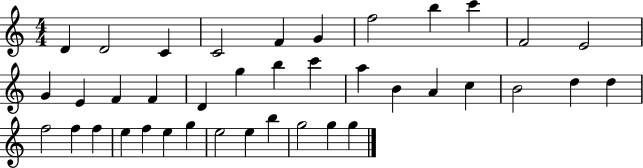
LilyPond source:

{
  \clef treble
  \numericTimeSignature
  \time 4/4
  \key c \major
  d'4 d'2 c'4 | c'2 f'4 g'4 | f''2 b''4 c'''4 | f'2 e'2 | \break g'4 e'4 f'4 f'4 | d'4 g''4 b''4 c'''4 | a''4 b'4 a'4 c''4 | b'2 d''4 d''4 | \break f''2 f''4 f''4 | e''4 f''4 e''4 g''4 | e''2 e''4 b''4 | g''2 g''4 g''4 | \break \bar "|."
}